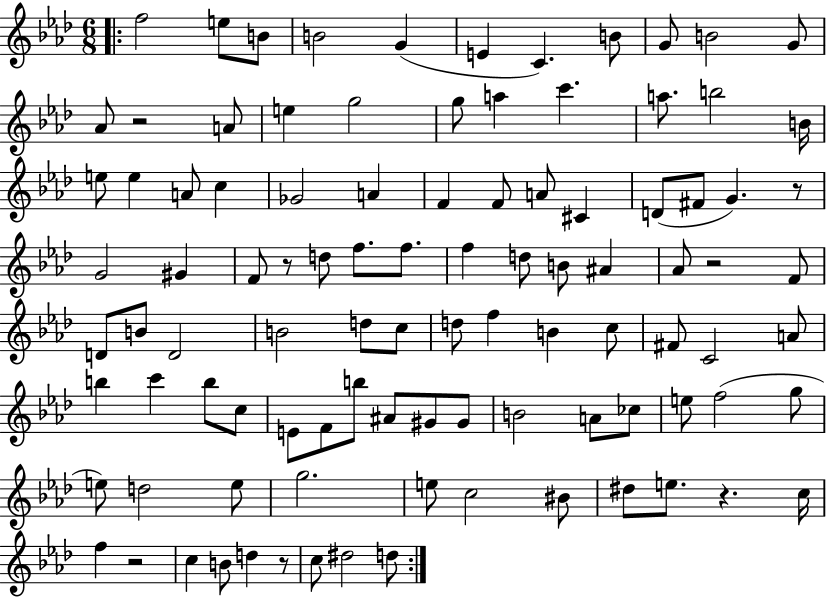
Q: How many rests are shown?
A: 7